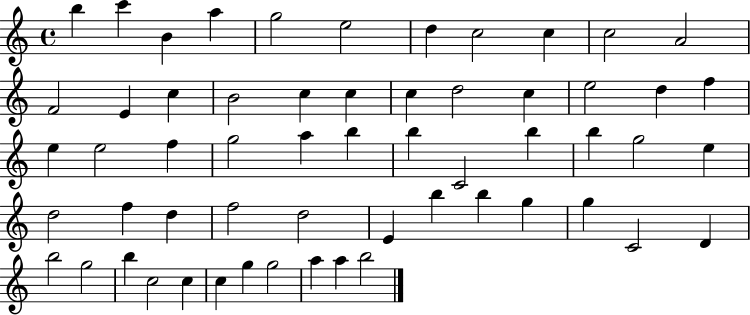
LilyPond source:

{
  \clef treble
  \time 4/4
  \defaultTimeSignature
  \key c \major
  b''4 c'''4 b'4 a''4 | g''2 e''2 | d''4 c''2 c''4 | c''2 a'2 | \break f'2 e'4 c''4 | b'2 c''4 c''4 | c''4 d''2 c''4 | e''2 d''4 f''4 | \break e''4 e''2 f''4 | g''2 a''4 b''4 | b''4 c'2 b''4 | b''4 g''2 e''4 | \break d''2 f''4 d''4 | f''2 d''2 | e'4 b''4 b''4 g''4 | g''4 c'2 d'4 | \break b''2 g''2 | b''4 c''2 c''4 | c''4 g''4 g''2 | a''4 a''4 b''2 | \break \bar "|."
}